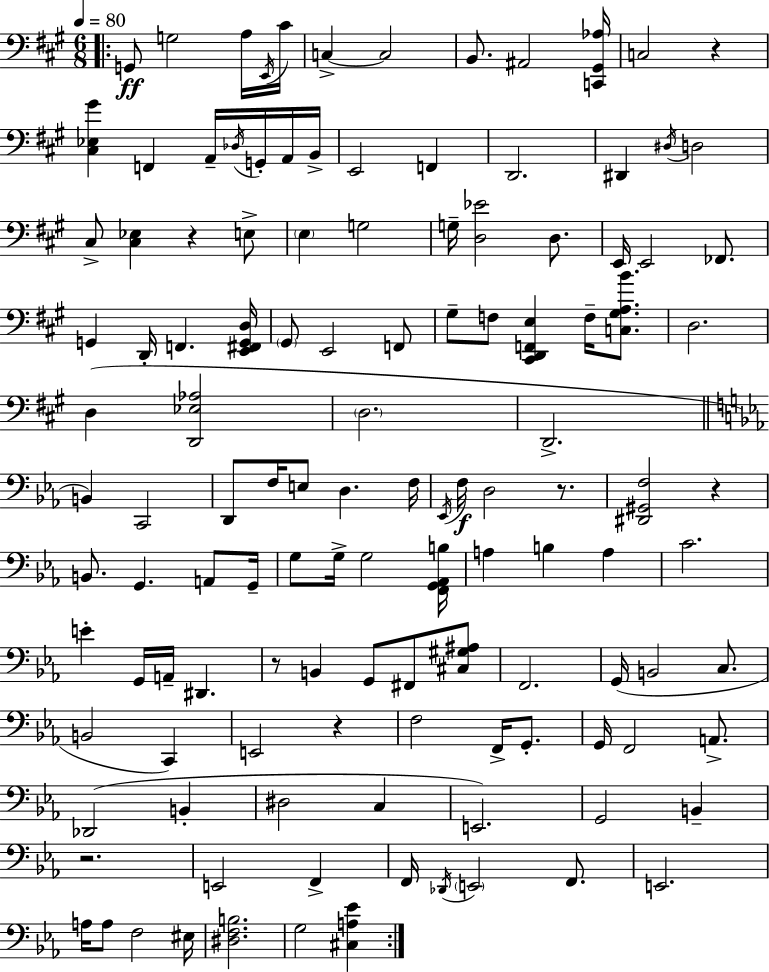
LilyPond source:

{
  \clef bass
  \numericTimeSignature
  \time 6/8
  \key a \major
  \tempo 4 = 80
  \repeat volta 2 { \bar ".|:" g,8\ff g2 a16 \acciaccatura { e,16 } cis'16 | c4->~ c2 | b,8. ais,2 <c, gis, aes>16 | c2 r4 | \break <cis ees gis'>4 f,4 a,16-- \acciaccatura { des16 } g,16-. a,16 b,16-> | e,2 f,4 | d,2. | dis,4 \acciaccatura { dis16 } d2 | \break cis8-> <cis ees>4 r4 e8-> | \parenthesize e4 g2 | g16-- <d ees'>2 d8. | e,16 e,2 fes,8. | \break g,4 d,16-. f,4. <e, fis, g, d>16 | \parenthesize gis,8 e,2 f,8 | gis8-- f8 <cis, d, f, e>4 f16-- <c gis a b'>8. | d2. | \break d4( <d, ees aes>2 | \parenthesize d2. | d,2.-> | \bar "||" \break \key ees \major b,4) c,2 | d,8 f16 e8 d4. f16 | \acciaccatura { ees,16 } f16\f d2 r8. | <dis, gis, f>2 r4 | \break b,8. g,4. a,8 g,16-- | g8 g16-> g2 <f, g, aes, b>16 | a4 b4 a4 | c'2. | \break e'4-. g,16 a,16-- dis,4. | r8 b,4 g,8 fis,8 <cis gis ais>8 | f,2. | g,16( b,2 c8. | \break b,2 c,4) | e,2 r4 | f2 f,16-> g,8.-. | g,16 f,2 a,8.-> | \break des,2( b,4-. | dis2 c4 | e,2.) | g,2 b,4-- | \break r2. | e,2 f,4-> | f,16 \acciaccatura { des,16 } \parenthesize e,2 f,8. | e,2. | \break a16 a8 f2 eis16 | <dis f b>2. | g2 <cis a ees'>4 | }
}